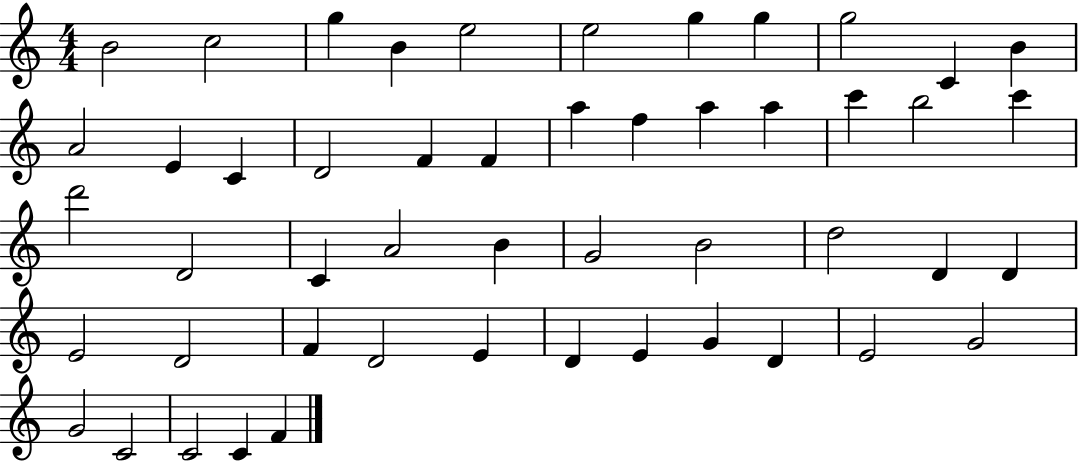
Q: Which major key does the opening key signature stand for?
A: C major